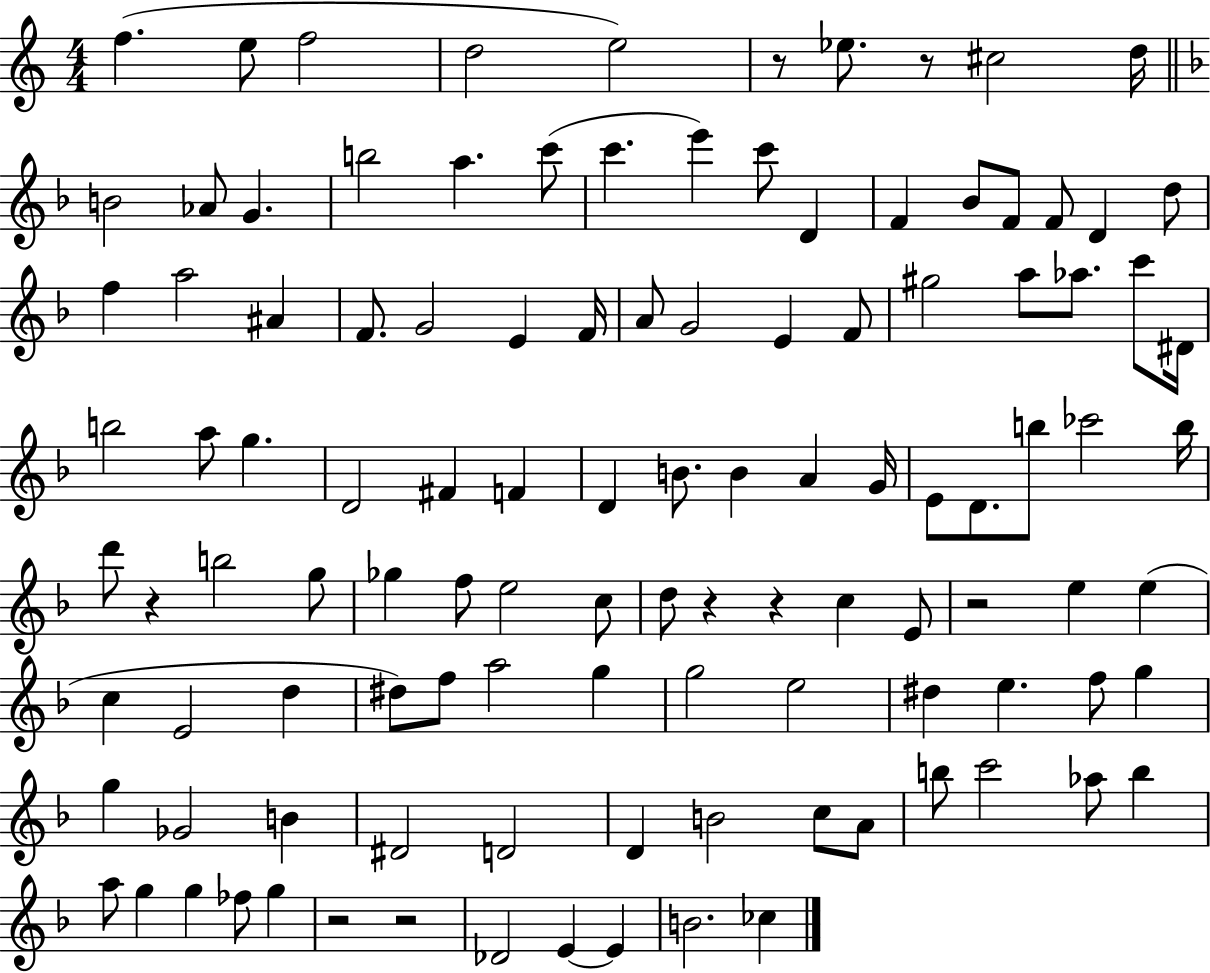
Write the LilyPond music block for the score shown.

{
  \clef treble
  \numericTimeSignature
  \time 4/4
  \key c \major
  f''4.( e''8 f''2 | d''2 e''2) | r8 ees''8. r8 cis''2 d''16 | \bar "||" \break \key f \major b'2 aes'8 g'4. | b''2 a''4. c'''8( | c'''4. e'''4) c'''8 d'4 | f'4 bes'8 f'8 f'8 d'4 d''8 | \break f''4 a''2 ais'4 | f'8. g'2 e'4 f'16 | a'8 g'2 e'4 f'8 | gis''2 a''8 aes''8. c'''8 dis'16 | \break b''2 a''8 g''4. | d'2 fis'4 f'4 | d'4 b'8. b'4 a'4 g'16 | e'8 d'8. b''8 ces'''2 b''16 | \break d'''8 r4 b''2 g''8 | ges''4 f''8 e''2 c''8 | d''8 r4 r4 c''4 e'8 | r2 e''4 e''4( | \break c''4 e'2 d''4 | dis''8) f''8 a''2 g''4 | g''2 e''2 | dis''4 e''4. f''8 g''4 | \break g''4 ges'2 b'4 | dis'2 d'2 | d'4 b'2 c''8 a'8 | b''8 c'''2 aes''8 b''4 | \break a''8 g''4 g''4 fes''8 g''4 | r2 r2 | des'2 e'4~ e'4 | b'2. ces''4 | \break \bar "|."
}